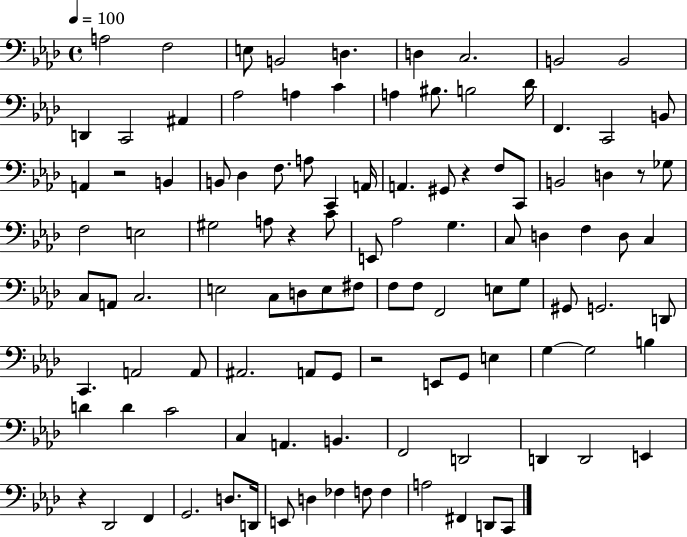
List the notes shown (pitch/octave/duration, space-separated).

A3/h F3/h E3/e B2/h D3/q. D3/q C3/h. B2/h B2/h D2/q C2/h A#2/q Ab3/h A3/q C4/q A3/q B#3/e. B3/h Db4/s F2/q. C2/h B2/e A2/q R/h B2/q B2/e Db3/q F3/e. A3/e C2/q A2/s A2/q. G#2/e R/q F3/e C2/e B2/h D3/q R/e Gb3/e F3/h E3/h G#3/h A3/e R/q C4/e E2/e Ab3/h G3/q. C3/e D3/q F3/q D3/e C3/q C3/e A2/e C3/h. E3/h C3/e D3/e E3/e F#3/e F3/e F3/e F2/h E3/e G3/e G#2/e G2/h. D2/e C2/q. A2/h A2/e A#2/h. A2/e G2/e R/h E2/e G2/e E3/q G3/q G3/h B3/q D4/q D4/q C4/h C3/q A2/q. B2/q. F2/h D2/h D2/q D2/h E2/q R/q Db2/h F2/q G2/h. D3/e. D2/s E2/e D3/q Fb3/q F3/e F3/q A3/h F#2/q D2/e C2/e